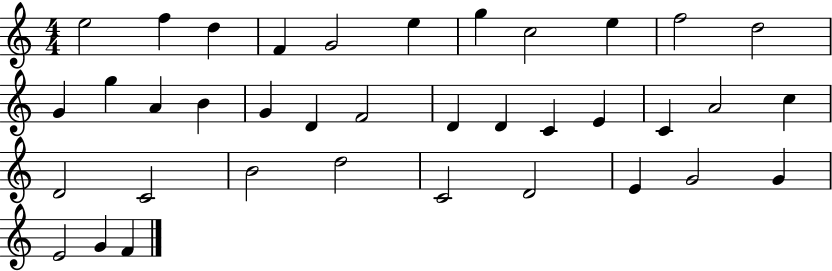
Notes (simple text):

E5/h F5/q D5/q F4/q G4/h E5/q G5/q C5/h E5/q F5/h D5/h G4/q G5/q A4/q B4/q G4/q D4/q F4/h D4/q D4/q C4/q E4/q C4/q A4/h C5/q D4/h C4/h B4/h D5/h C4/h D4/h E4/q G4/h G4/q E4/h G4/q F4/q